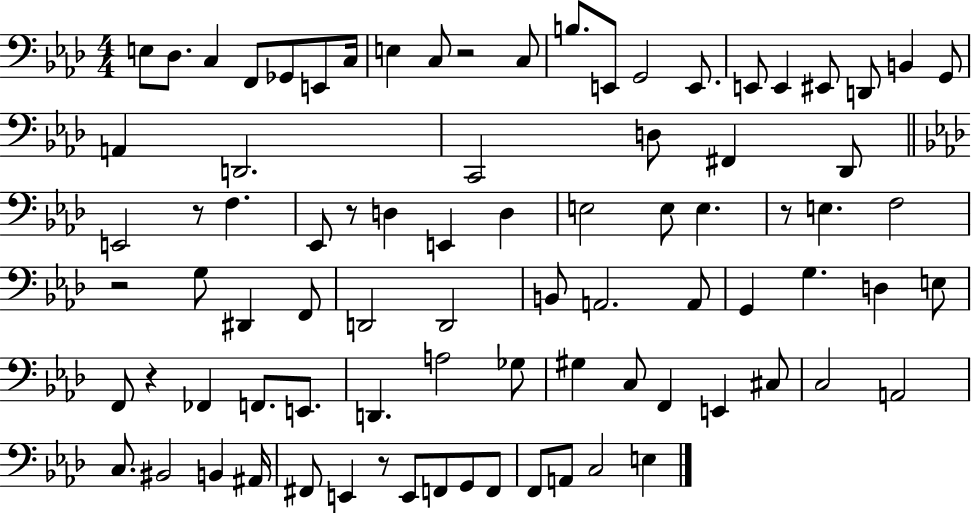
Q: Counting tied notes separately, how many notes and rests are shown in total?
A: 84